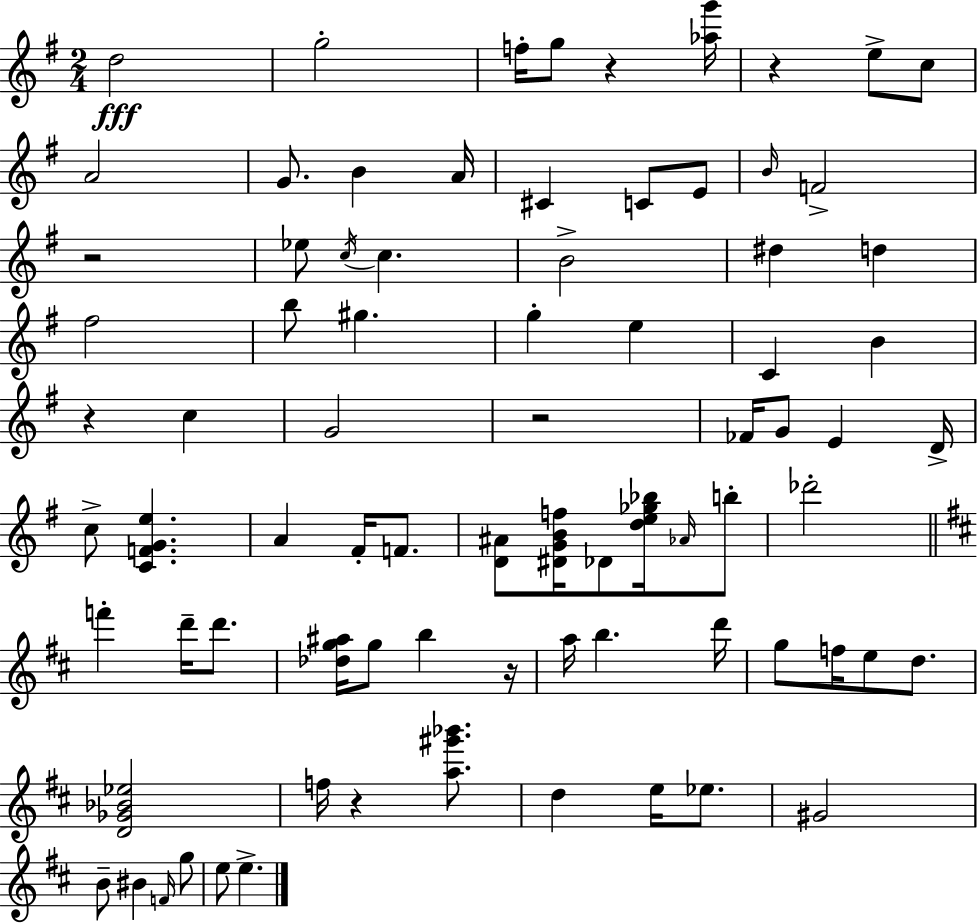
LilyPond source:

{
  \clef treble
  \numericTimeSignature
  \time 2/4
  \key e \minor
  d''2\fff | g''2-. | f''16-. g''8 r4 <aes'' g'''>16 | r4 e''8-> c''8 | \break a'2 | g'8. b'4 a'16 | cis'4 c'8 e'8 | \grace { b'16 } f'2-> | \break r2 | ees''8 \acciaccatura { c''16 } c''4. | b'2-> | dis''4 d''4 | \break fis''2 | b''8 gis''4. | g''4-. e''4 | c'4 b'4 | \break r4 c''4 | g'2 | r2 | fes'16 g'8 e'4 d'16-> | \break c''8-> <c' f' g' e''>4. | a'4 fis'16-. f'8. | <d' ais'>8 <dis' g' b' f''>16 des'8 <d'' e'' ges'' bes''>16 \grace { aes'16 } b''8-. | des'''2-. | \break \bar "||" \break \key d \major f'''4-. d'''16-- d'''8. | <des'' g'' ais''>16 g''8 b''4 r16 | a''16 b''4. d'''16 | g''8 f''16 e''8 d''8. | \break <d' ges' bes' ees''>2 | f''16 r4 <a'' gis''' bes'''>8. | d''4 e''16 ees''8. | gis'2 | \break b'8-- bis'4 \grace { f'16 } g''8 | e''8 e''4.-> | \bar "|."
}